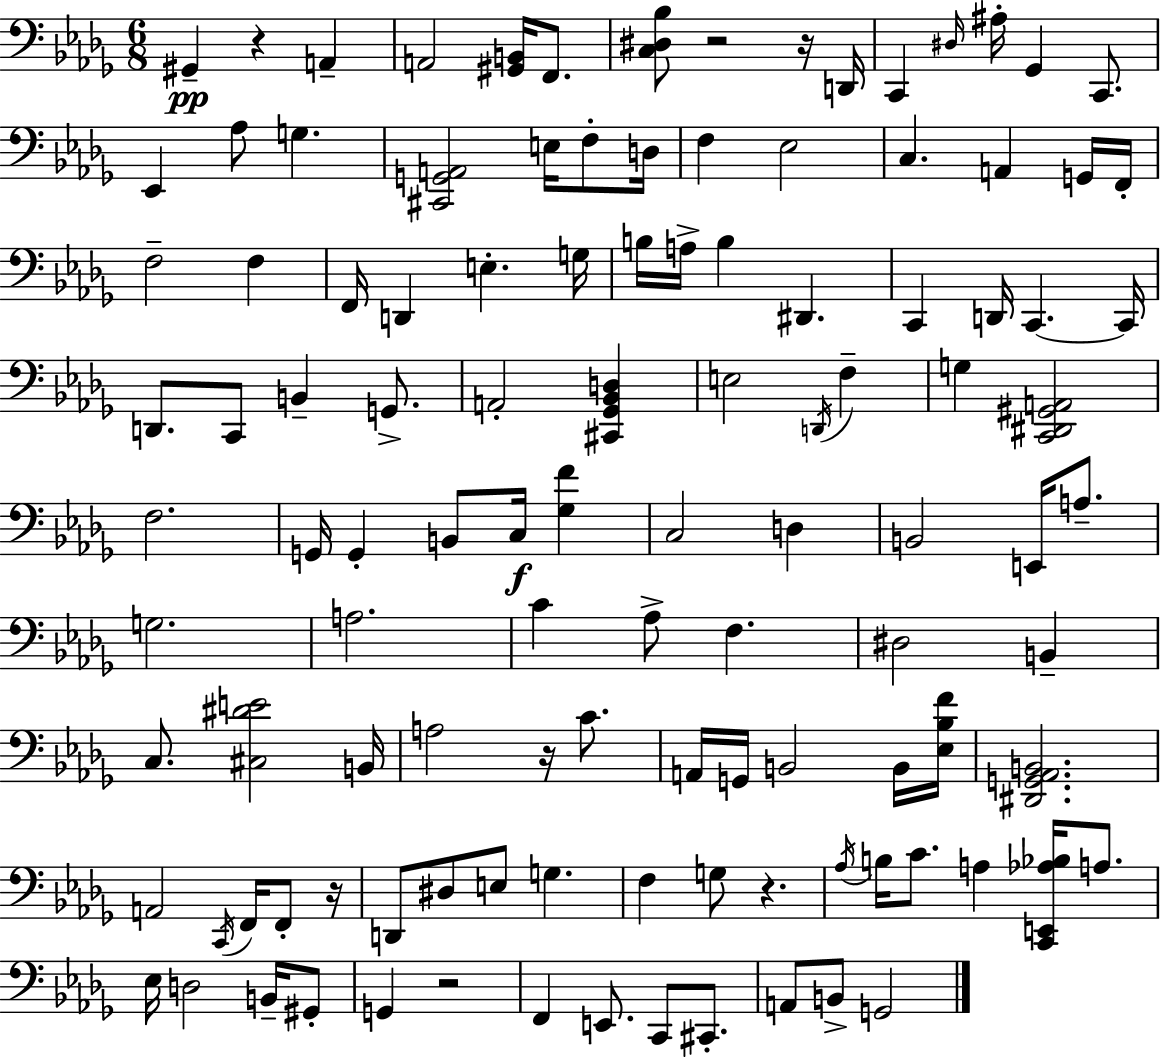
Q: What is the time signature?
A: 6/8